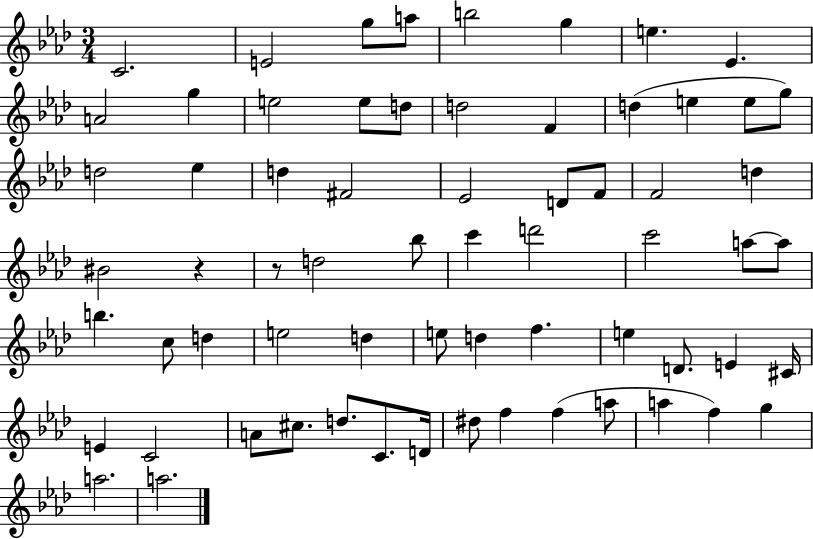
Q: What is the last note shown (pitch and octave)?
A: A5